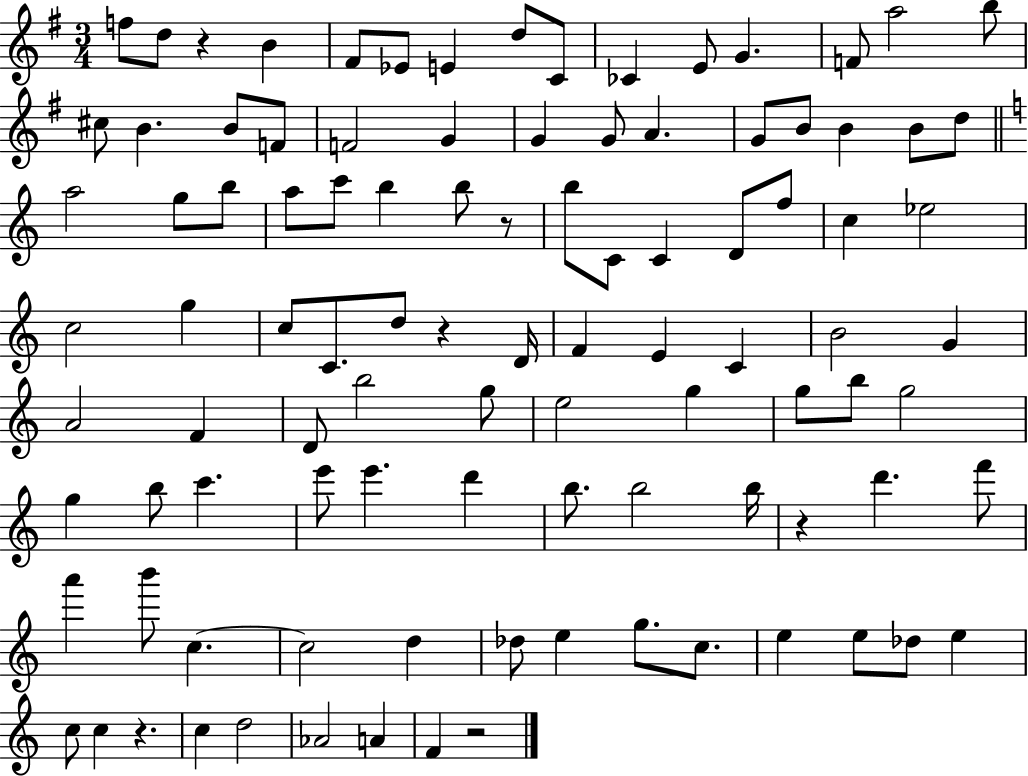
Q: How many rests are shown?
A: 6